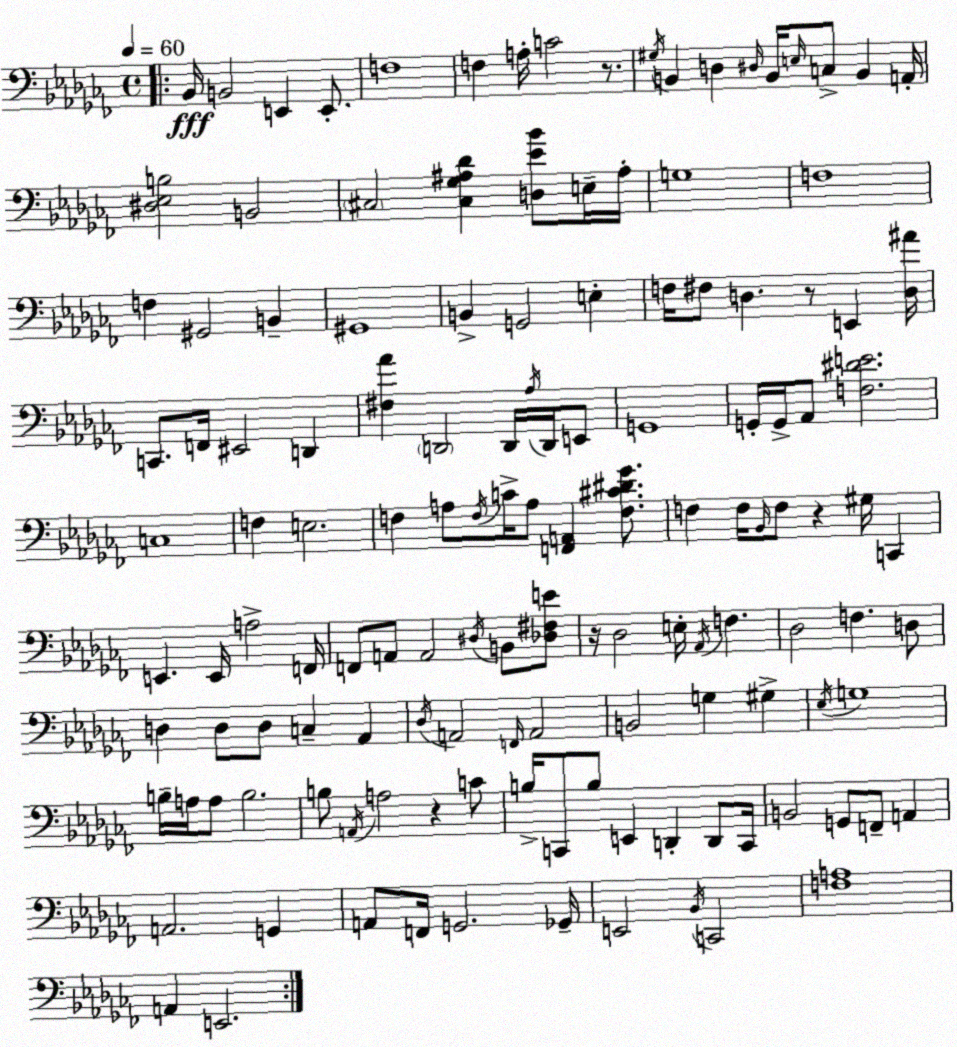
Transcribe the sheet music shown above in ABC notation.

X:1
T:
M:C
L:1/8
Q:1/4=60
K:Abm clef=bass
|: !fff!B,,/2 =B,,4 =E,,2 .=E,,3/2 | =F,8 | =F,2 .=A,/2 =C4 z3/2 | {/^G,/2} =B,,2 =D,2 {^D,/2} =B,,/2 {=E,/2} !accent!=C, =B,,2 .=A,,/2 |
[^D,E,=B,]4 =B,,4 | ^C,4 [^C,G,^A,D]2 [=D,EB] !tenuto!=E,/2 .^A,/2 | =G,8 | =F,8 |
=F,2 ^G,,4 !tenuto!=B,,2 | ^G,,8 | !accent!=B,,2 =G,,4 .=E,2 | =F,/2 ^F, =D,3 z =E,,2 [=D,^A]/2 |
=C,,3/2 =F,,/2 ^E,,4 =D,,2 | [^F,A]2 =D,,4 =D,,/2 {/A,/2} =D,,/2 =E,, | =G,,8 | .=G,,/2 !accent!=G,,/2 A,, [=F,^D=E]6 |
=C,8 | =F,2 =E,6 | =F,2 =A, {/=F,/2} !accent!=C/2 =A, [=F,,=A,,]2 [=F,^C^DG]3/2 | =F,2 =F,/2 {B,,/2} =F, z2 ^G,/2 =C,,2 |
=E,,3 =E,,/2 !accent!=A,4 =F,,/2 | =F,, =A,, =A,,4 {/^D,/2} =B,, [_D,^F,=E] | z/2 D,4 .=E,/2 {/A,,/2} =F,3 | D,4 =F,3 =D, |
=D,2 =D, =D, !tenuto!=C,2 A,,2 | {/D,/2} =A,,4 {=F,,/2} =A,,4 | =B,,4 =G,2 !accent!^G,2 | {/E,/2} =G,8 |
!tenuto!=B,/2 =A,/2 =A, =B,6 | =B, {/=A,,/2} =A,4 z2 =C | !accent!=B,/2 =C,, =B, =E,,2 .=D,,2 =D,, =C,,/2 | =B,,4 =G,, !tenuto!=F,, =A,,2 |
=A,,6 =G,,2 | =A,, =F,,/2 =G,,6 !tenuto!_G,,/2 | =E,,4 {/B,,/2} =C,,4 | [=F,=A,]8 |
=A,,2 =E,,6 :|